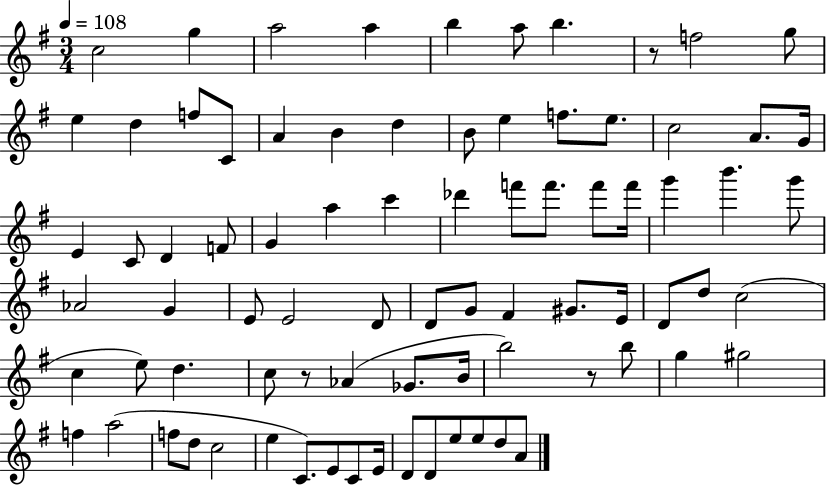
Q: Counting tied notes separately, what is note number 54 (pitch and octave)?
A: D5